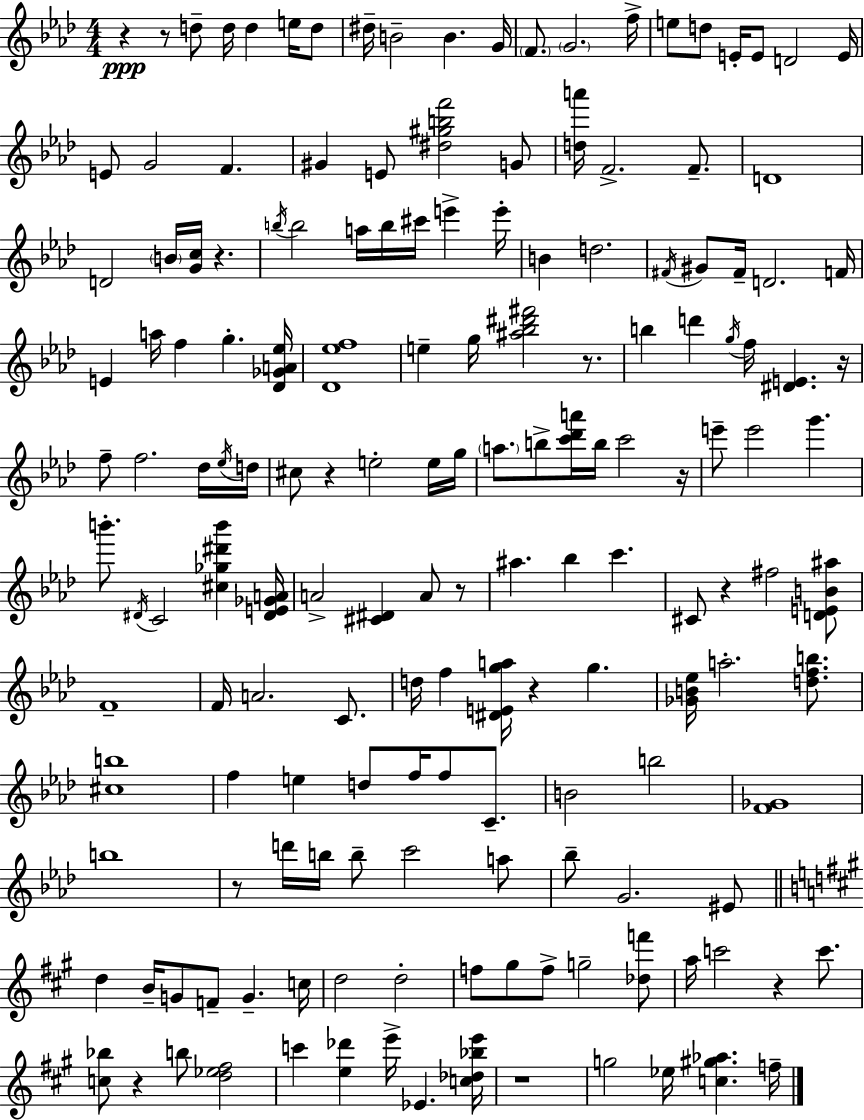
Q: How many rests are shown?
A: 14